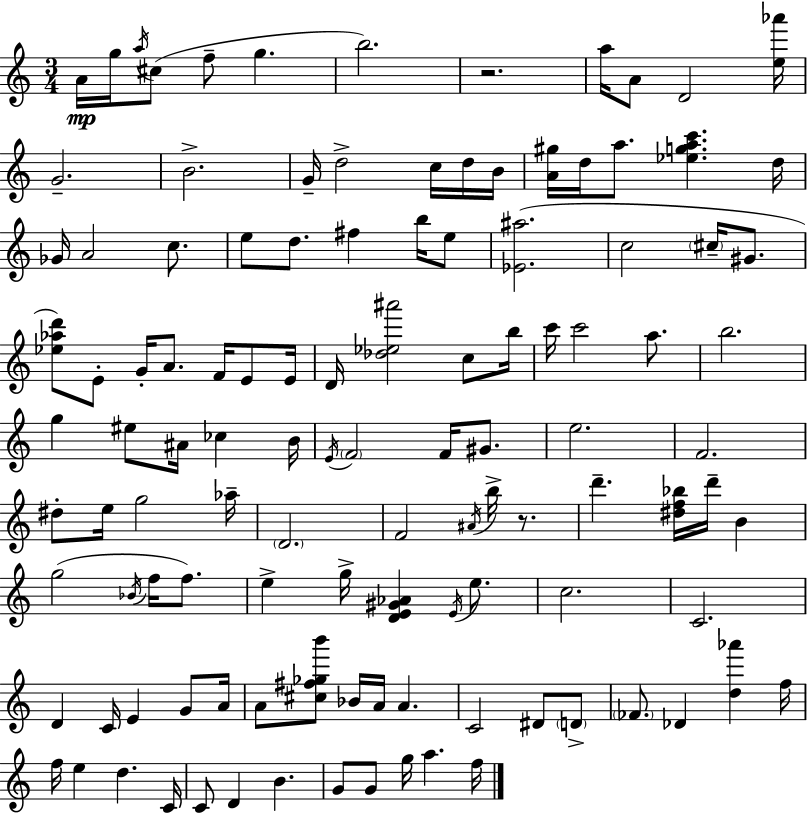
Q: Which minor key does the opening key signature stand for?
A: A minor